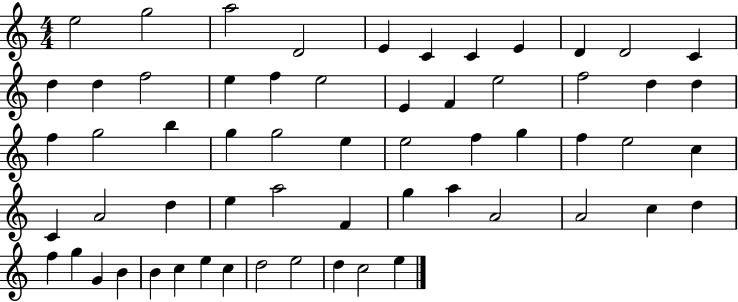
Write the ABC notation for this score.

X:1
T:
M:4/4
L:1/8
K:C
e4 g4 | a4 D4 | E2 C2 C2 E2 | D2 D4 C2 |
d2 d2 f4 | e2 f2 e4 | E2 F2 e4 | f4 d2 d2 |
f2 g4 b2 | g2 g4 e2 | e4 f2 g2 | f2 e4 c2 |
C2 A4 d2 | e2 a4 F2 | g2 a2 A4 | A4 c2 d2 |
f2 g2 G2 B2 | B2 c2 e2 c2 | d4 e4 | d2 c4 e2 |]